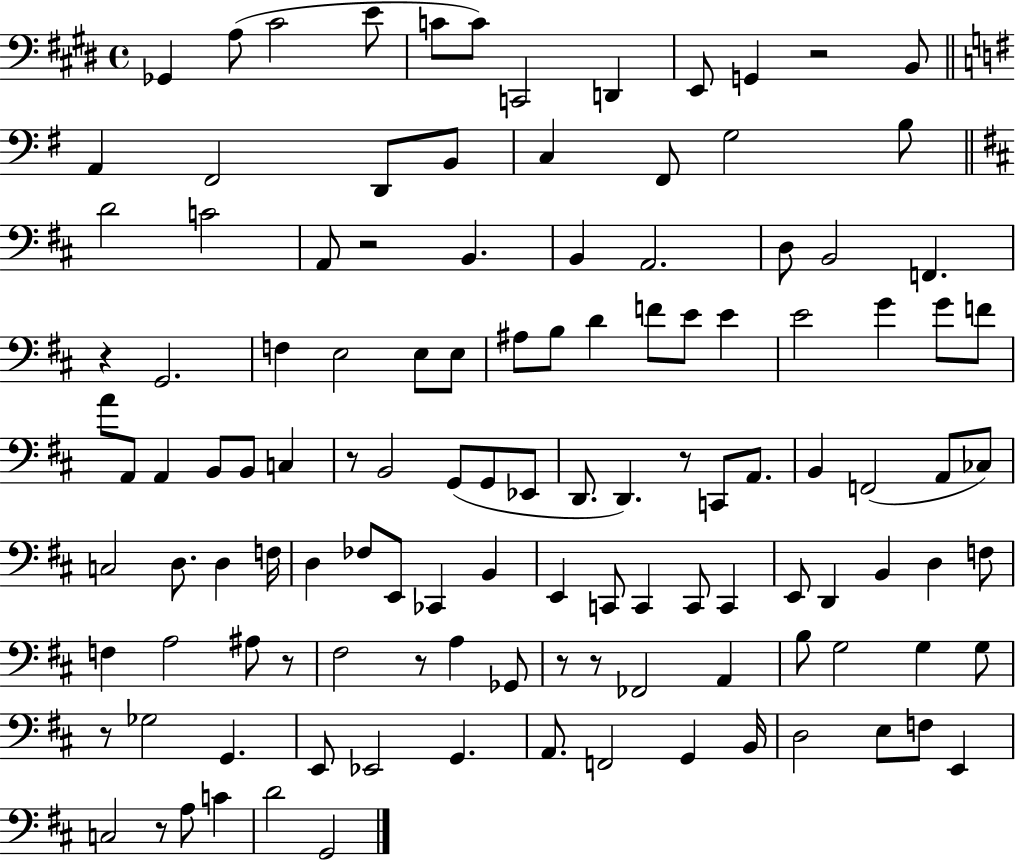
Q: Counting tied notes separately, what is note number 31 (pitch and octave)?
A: E3